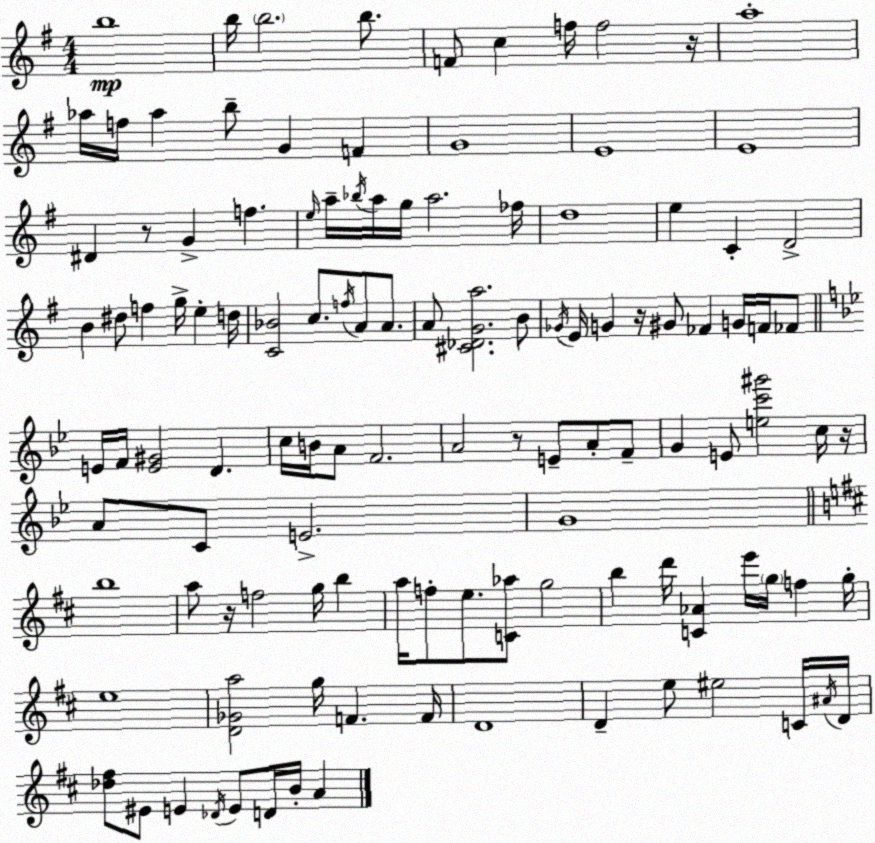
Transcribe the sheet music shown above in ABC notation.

X:1
T:
M:4/4
L:1/8
K:G
!mp!b8 | b/2 b6 b3/2 | =F c2 =f/2 =f4 z/2 | .a8 |
_a/2 =f/2 _a2 !tenuto!b G2 =F2 | G8 | E8 | E8 |
^D2 z !accent!G2 =f3 | {e/2} !tenuto!a/2 {/_b/2} a/2 g/2 a6 _f/2 | d8 | e2 .C2 !accent!D4 |
B2 ^d =f2 !accent!g/2 .e2 =d/2 | [C_B]4 c3/2 {/=f/2} A A3/2 | A [^C_DGa]6 B | {/_G/2} E/2 =G2 z/2 ^G _F2 =G/2 =F/2 _F ||
K:Gm
=E/2 F/2 [=E^G]4 D3 | c/2 =B/2 A F6 | A4 z !tenuto!=E .A !tenuto!F | G2 =E [=ec'^g']4 c/2 z/2 |
A C !accent!=E6 | G8 ||
K:Bm
b8 | a z/2 =f4 g/2 b2 | a/2 .=f e3/2 [=C_a] g4 | b2 d'/2 [=C_A]2 e'/2 g/2 =f2 .g/2 |
e8 | [D_Ga]4 =g/2 =F3 =F/2 | D8 | !tenuto!D2 e ^e4 =C/2 {/^A/2} D/2 |
[_df] ^E =E2 {/_D/2} =E =D/2 .B/2 A2 |]